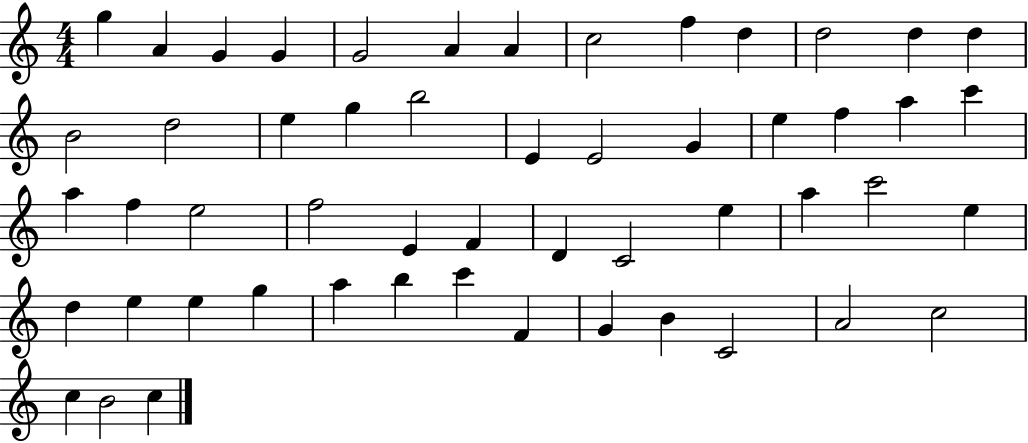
G5/q A4/q G4/q G4/q G4/h A4/q A4/q C5/h F5/q D5/q D5/h D5/q D5/q B4/h D5/h E5/q G5/q B5/h E4/q E4/h G4/q E5/q F5/q A5/q C6/q A5/q F5/q E5/h F5/h E4/q F4/q D4/q C4/h E5/q A5/q C6/h E5/q D5/q E5/q E5/q G5/q A5/q B5/q C6/q F4/q G4/q B4/q C4/h A4/h C5/h C5/q B4/h C5/q